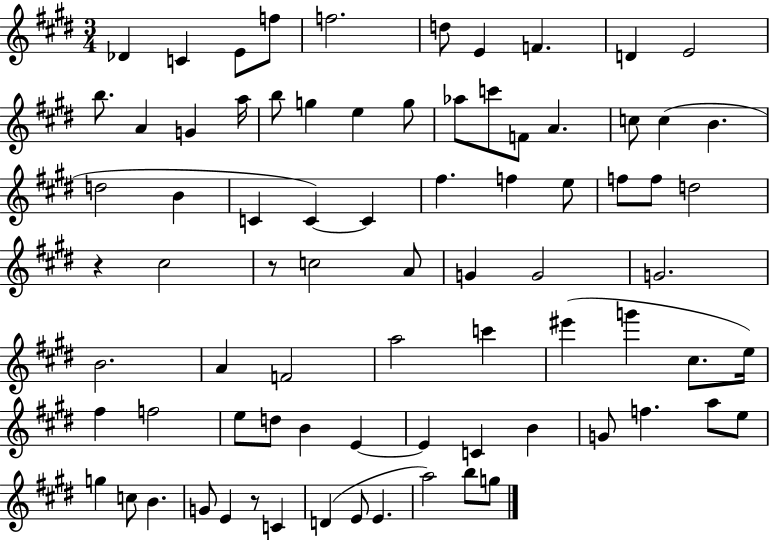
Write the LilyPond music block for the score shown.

{
  \clef treble
  \numericTimeSignature
  \time 3/4
  \key e \major
  des'4 c'4 e'8 f''8 | f''2. | d''8 e'4 f'4. | d'4 e'2 | \break b''8. a'4 g'4 a''16 | b''8 g''4 e''4 g''8 | aes''8 c'''8 f'8 a'4. | c''8 c''4( b'4. | \break d''2 b'4 | c'4 c'4~) c'4 | fis''4. f''4 e''8 | f''8 f''8 d''2 | \break r4 cis''2 | r8 c''2 a'8 | g'4 g'2 | g'2. | \break b'2. | a'4 f'2 | a''2 c'''4 | eis'''4( g'''4 cis''8. e''16) | \break fis''4 f''2 | e''8 d''8 b'4 e'4~ | e'4 c'4 b'4 | g'8 f''4. a''8 e''8 | \break g''4 c''8 b'4. | g'8 e'4 r8 c'4 | d'4( e'8 e'4. | a''2) b''8 g''8 | \break \bar "|."
}